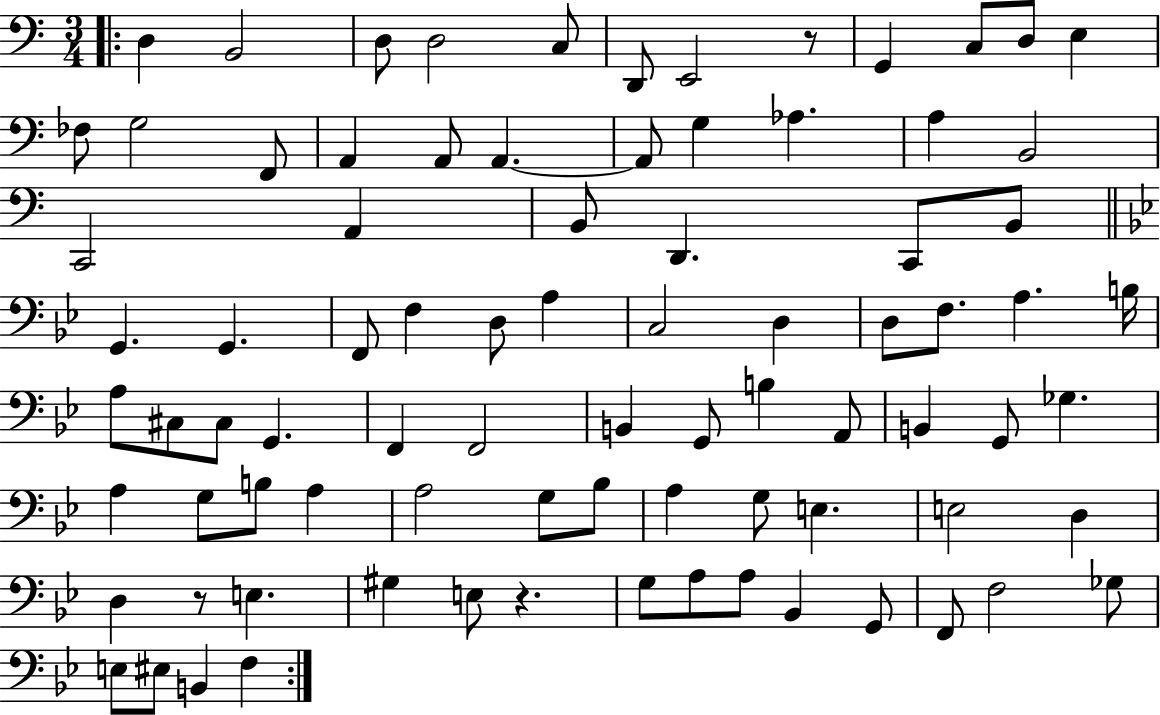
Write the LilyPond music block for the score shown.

{
  \clef bass
  \numericTimeSignature
  \time 3/4
  \key c \major
  \repeat volta 2 { \bar ".|:" d4 b,2 | d8 d2 c8 | d,8 e,2 r8 | g,4 c8 d8 e4 | \break fes8 g2 f,8 | a,4 a,8 a,4.~ | a,8 g4 aes4. | a4 b,2 | \break c,2 a,4 | b,8 d,4. c,8 b,8 | \bar "||" \break \key bes \major g,4. g,4. | f,8 f4 d8 a4 | c2 d4 | d8 f8. a4. b16 | \break a8 cis8 cis8 g,4. | f,4 f,2 | b,4 g,8 b4 a,8 | b,4 g,8 ges4. | \break a4 g8 b8 a4 | a2 g8 bes8 | a4 g8 e4. | e2 d4 | \break d4 r8 e4. | gis4 e8 r4. | g8 a8 a8 bes,4 g,8 | f,8 f2 ges8 | \break e8 eis8 b,4 f4 | }
}